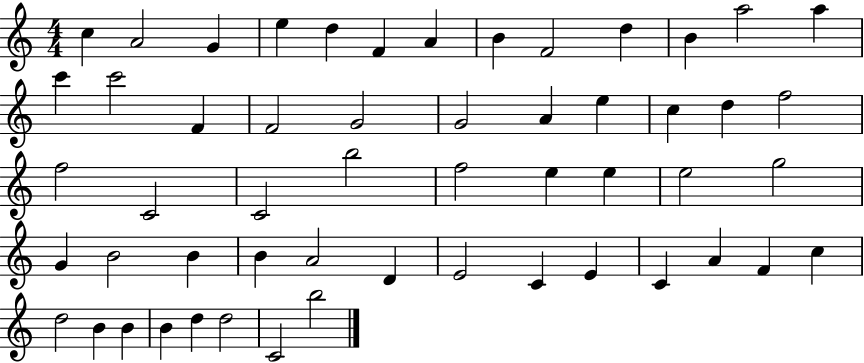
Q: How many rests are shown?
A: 0